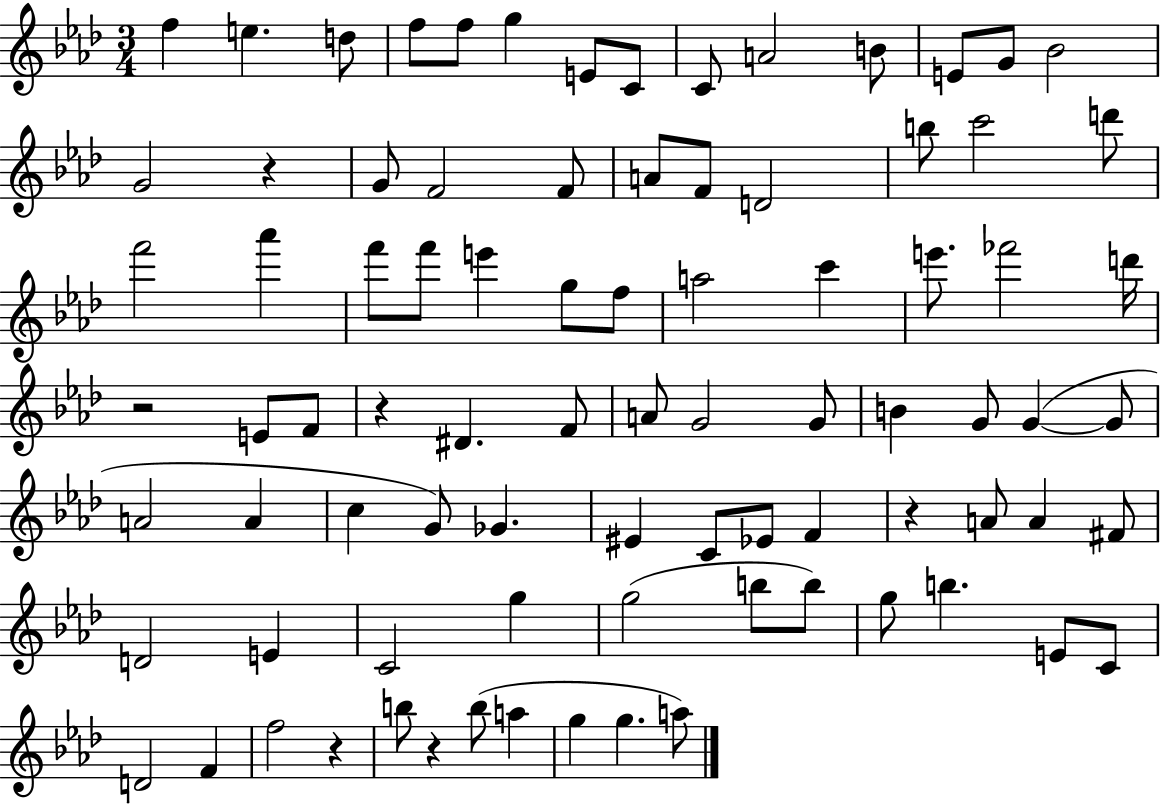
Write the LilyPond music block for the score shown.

{
  \clef treble
  \numericTimeSignature
  \time 3/4
  \key aes \major
  f''4 e''4. d''8 | f''8 f''8 g''4 e'8 c'8 | c'8 a'2 b'8 | e'8 g'8 bes'2 | \break g'2 r4 | g'8 f'2 f'8 | a'8 f'8 d'2 | b''8 c'''2 d'''8 | \break f'''2 aes'''4 | f'''8 f'''8 e'''4 g''8 f''8 | a''2 c'''4 | e'''8. fes'''2 d'''16 | \break r2 e'8 f'8 | r4 dis'4. f'8 | a'8 g'2 g'8 | b'4 g'8 g'4~( g'8 | \break a'2 a'4 | c''4 g'8) ges'4. | eis'4 c'8 ees'8 f'4 | r4 a'8 a'4 fis'8 | \break d'2 e'4 | c'2 g''4 | g''2( b''8 b''8) | g''8 b''4. e'8 c'8 | \break d'2 f'4 | f''2 r4 | b''8 r4 b''8( a''4 | g''4 g''4. a''8) | \break \bar "|."
}